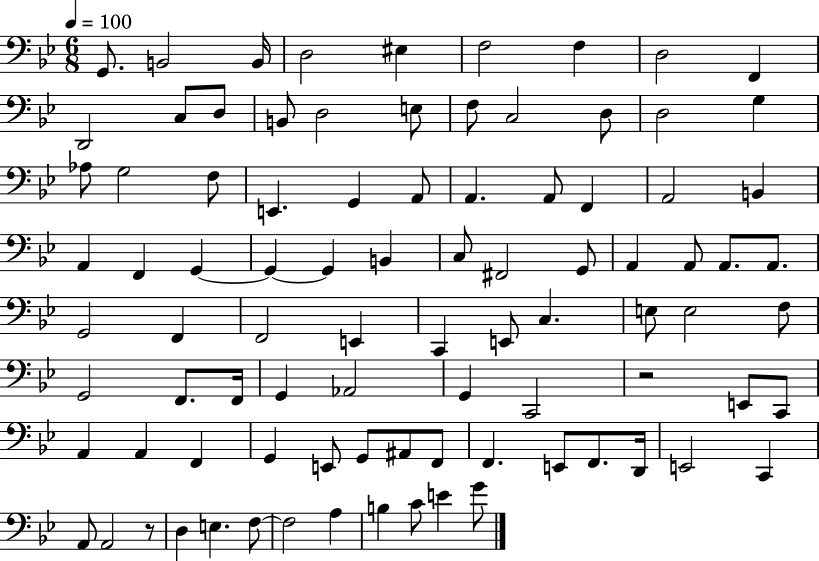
G2/e. B2/h B2/s D3/h E#3/q F3/h F3/q D3/h F2/q D2/h C3/e D3/e B2/e D3/h E3/e F3/e C3/h D3/e D3/h G3/q Ab3/e G3/h F3/e E2/q. G2/q A2/e A2/q. A2/e F2/q A2/h B2/q A2/q F2/q G2/q G2/q G2/q B2/q C3/e F#2/h G2/e A2/q A2/e A2/e. A2/e. G2/h F2/q F2/h E2/q C2/q E2/e C3/q. E3/e E3/h F3/e G2/h F2/e. F2/s G2/q Ab2/h G2/q C2/h R/h E2/e C2/e A2/q A2/q F2/q G2/q E2/e G2/e A#2/e F2/e F2/q. E2/e F2/e. D2/s E2/h C2/q A2/e A2/h R/e D3/q E3/q. F3/e F3/h A3/q B3/q C4/e E4/q G4/e